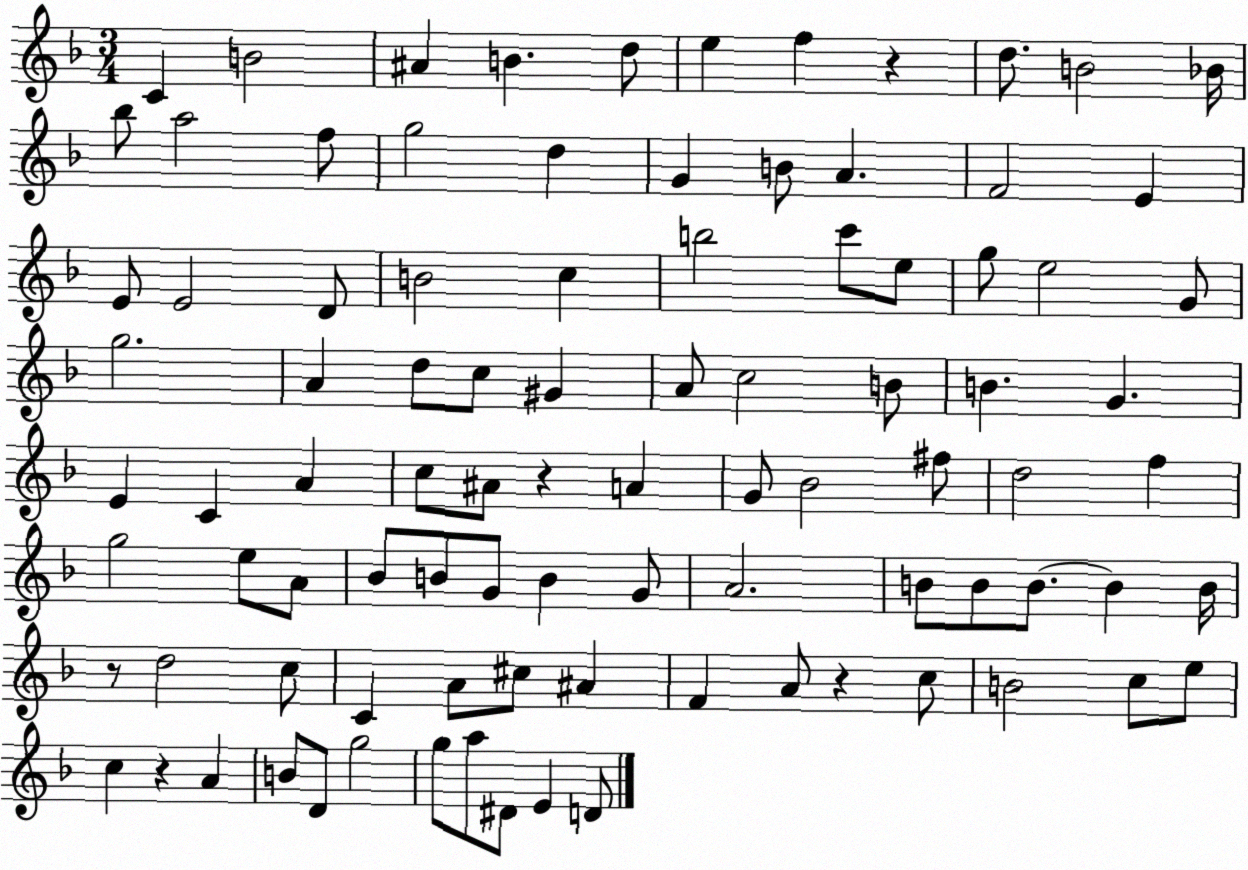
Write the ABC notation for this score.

X:1
T:
M:3/4
L:1/8
K:F
C2 =B4 | ^A2 =B3 d | e2 f2 z2 | d3/2 =B4 _B/2 |
b a4 f | g4 d2 | G2 =B A3 | F4 E2 |
E E4 D | =B4 c2 | =b4 c' e | g e4 G |
g6 | A2 d c ^G2 | A c4 =B | =B3 G3 |
E2 C2 A2 | c ^A z2 =A2 | G B4 ^f | d4 f2 |
g4 e A | B =B G =B2 G | A6 | =B =B =B3/2- =B2 =B/2 |
z d4 c | C2 A ^c ^A2 | F2 A z2 c | =B4 c e |
c2 z2 A2 | =B D g4 | g a ^D E2 =D |]